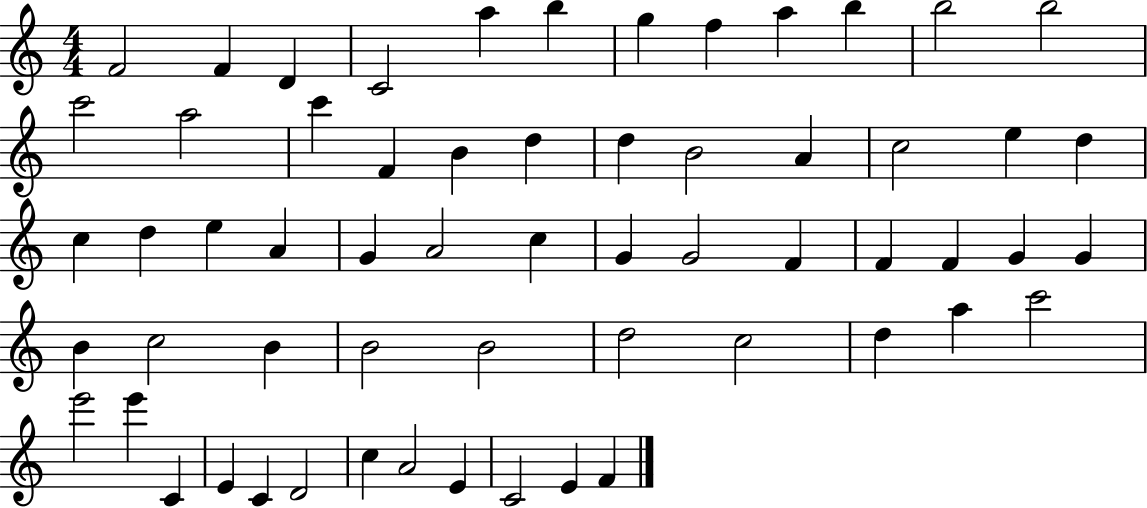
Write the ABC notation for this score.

X:1
T:
M:4/4
L:1/8
K:C
F4 F2 D2 | C4 a2 b2 | g2 f2 a2 b2 | b4 b4 |
c'4 a4 | c'2 F2 B2 d2 | d2 B4 A2 | c4 e2 d2 |
c2 d2 e2 A2 | G2 A4 c2 | G2 G4 F2 | F2 F2 G2 G2 |
B2 c4 B2 | B4 B4 | d4 c4 | d2 a2 c'4 |
e'4 e'2 C2 | E2 C2 D4 | c2 A4 E2 | C4 E2 F2 |]